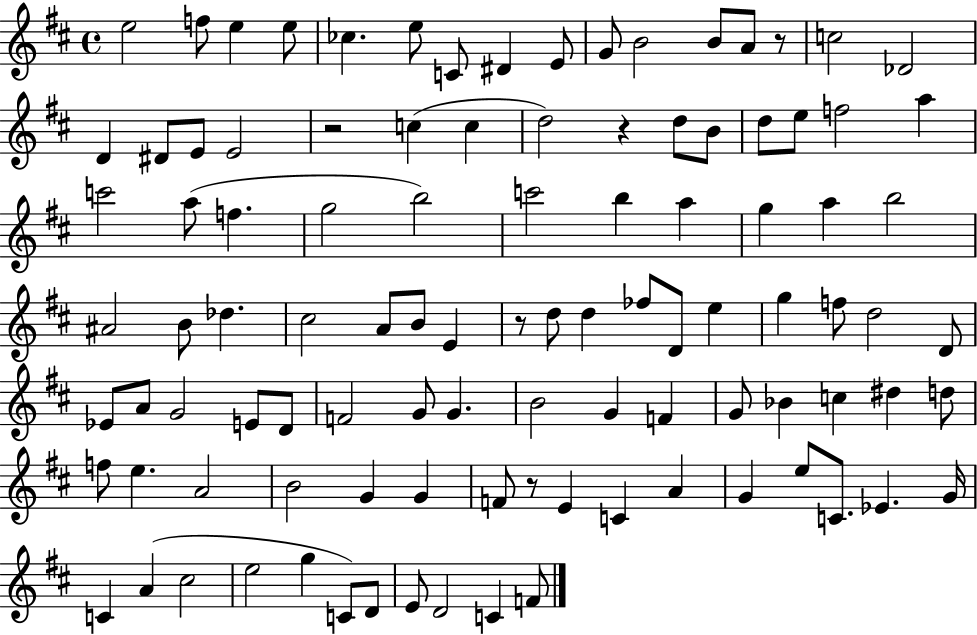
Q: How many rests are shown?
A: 5